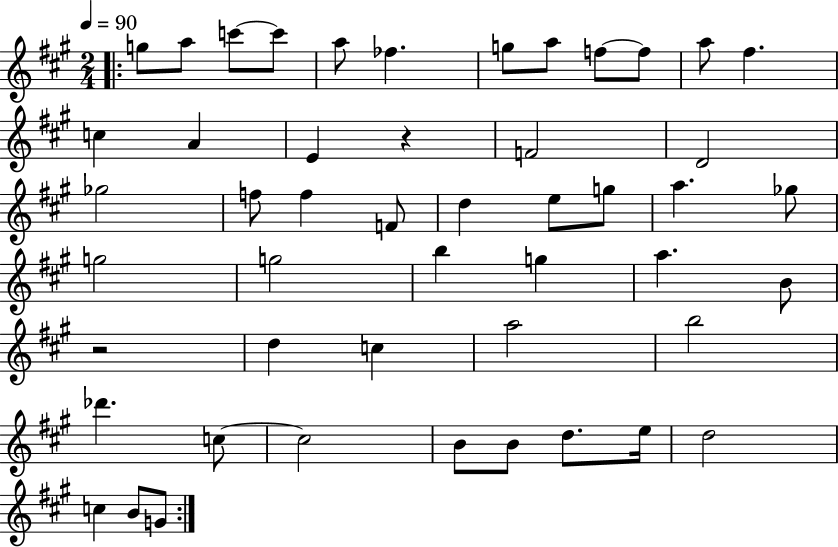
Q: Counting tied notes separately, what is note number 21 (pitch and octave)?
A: F4